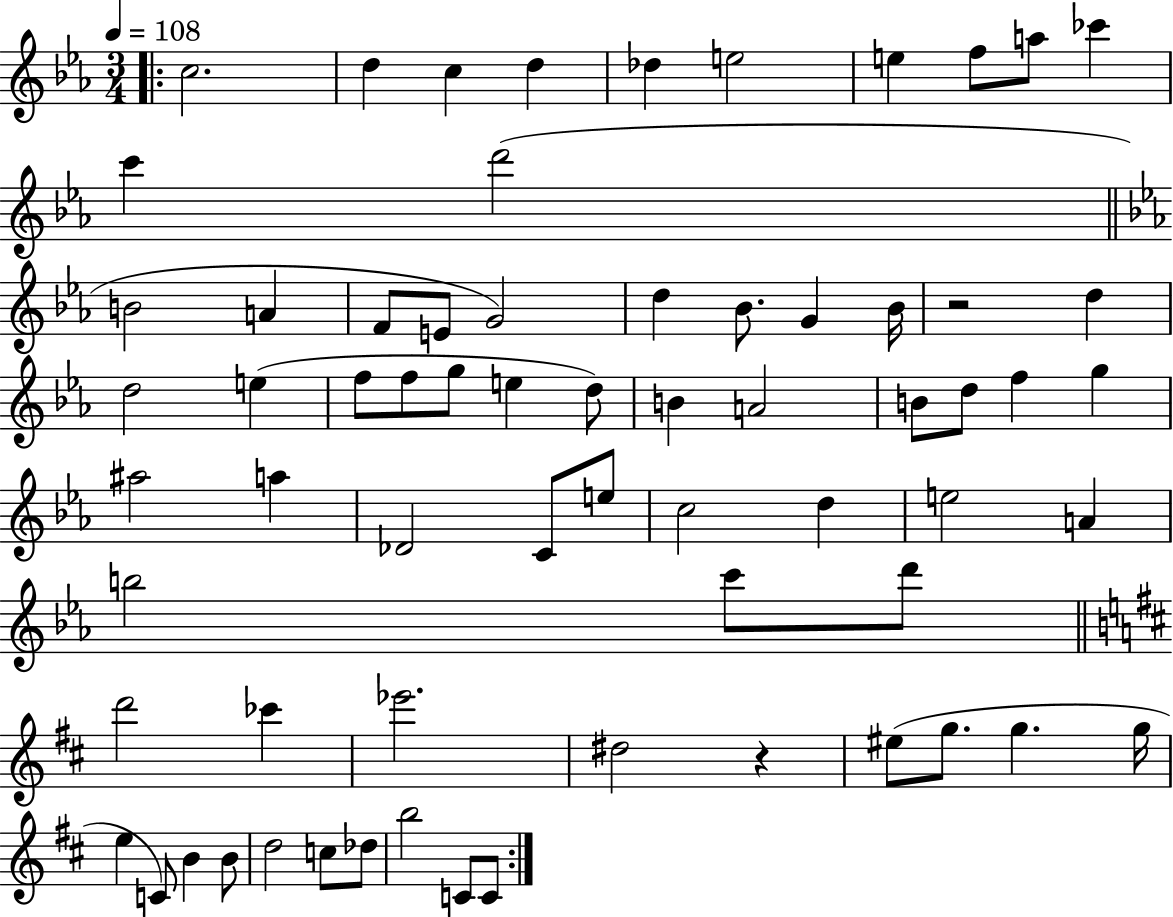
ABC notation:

X:1
T:
M:3/4
L:1/8
Q:1/4=108
K:Eb
|: c6 | d2 c2 d2 | _d2 =e4 | =e2 f =a _c'2 |
c'2 (d'4 ||
K:Eb
=B4 =A2 | F =E G4) | d2 B3/2 G2 B/2 | z4 d2 |
d4 (=e2 | f f g =e2 d) | =B2 =A4 | =B d f2 g2 |
^a4 =a2 | _D4 C =e | c4 d2 | =e4 =A2 |
=b4 c' d' ||
K:D
d'4 _c'2 | _e'6 | ^d4 z2 | (^e g3/2 g3 g/2 |
e2 =C) B2 B | d4 =c _d | b4 =C =C :|